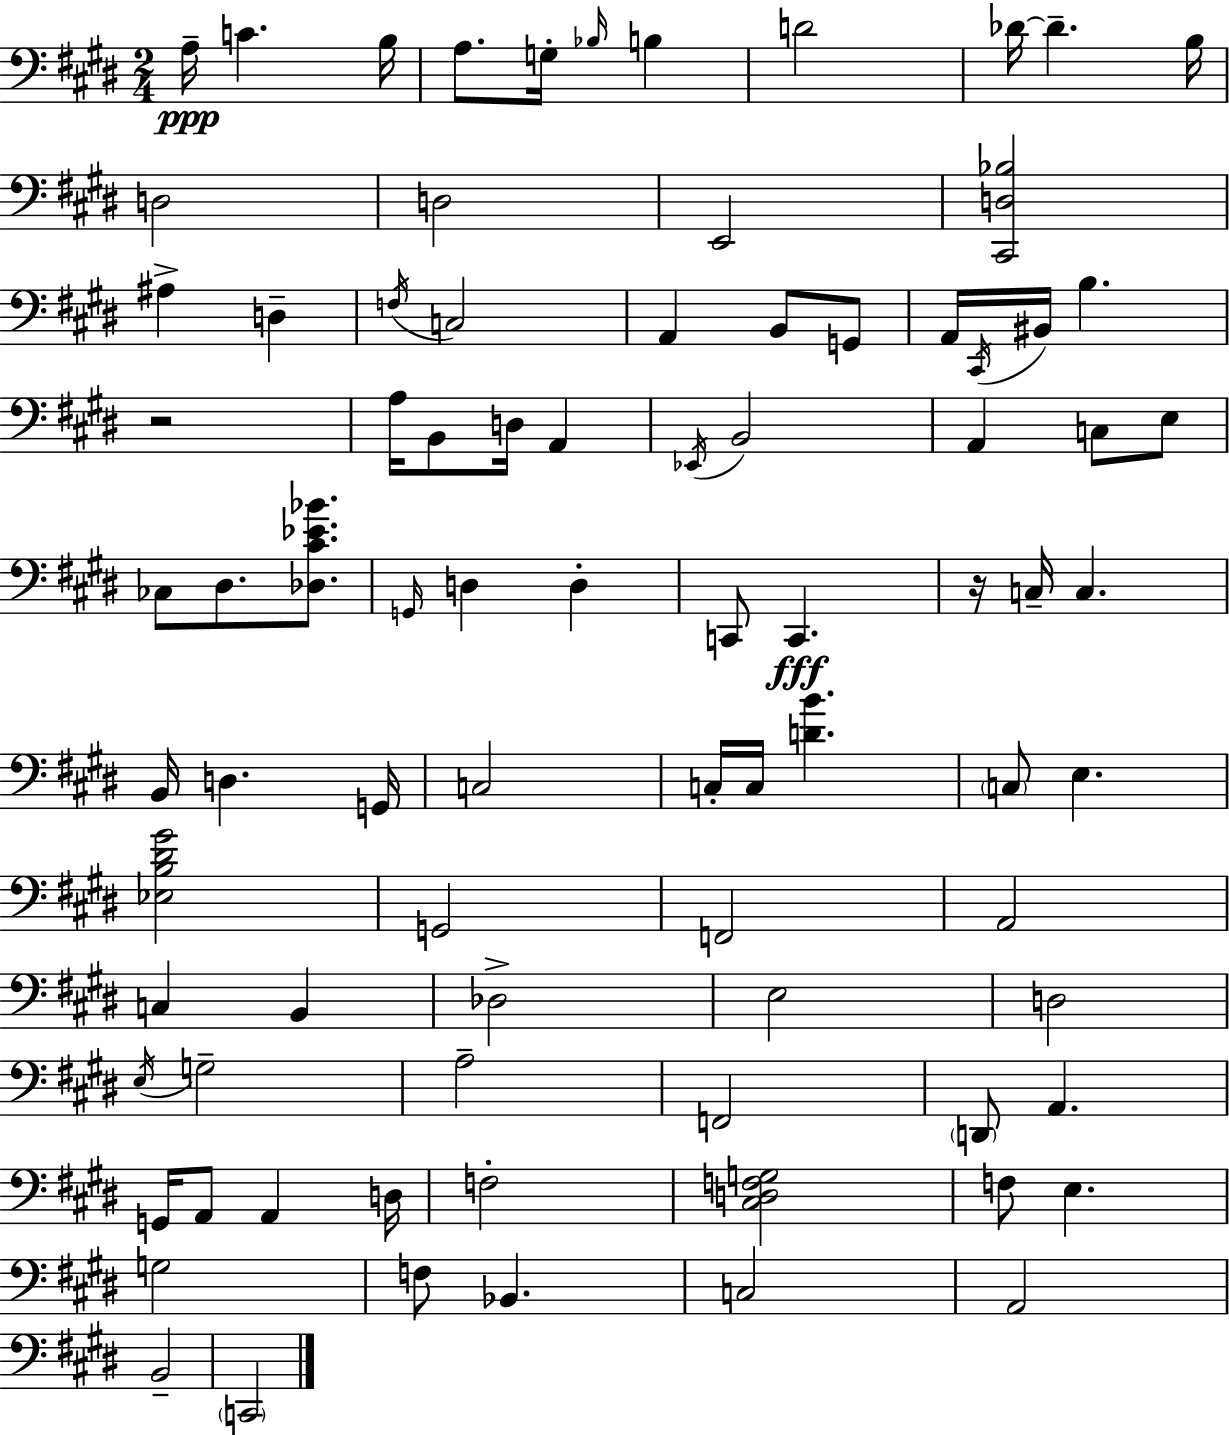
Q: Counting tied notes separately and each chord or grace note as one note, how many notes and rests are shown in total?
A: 86